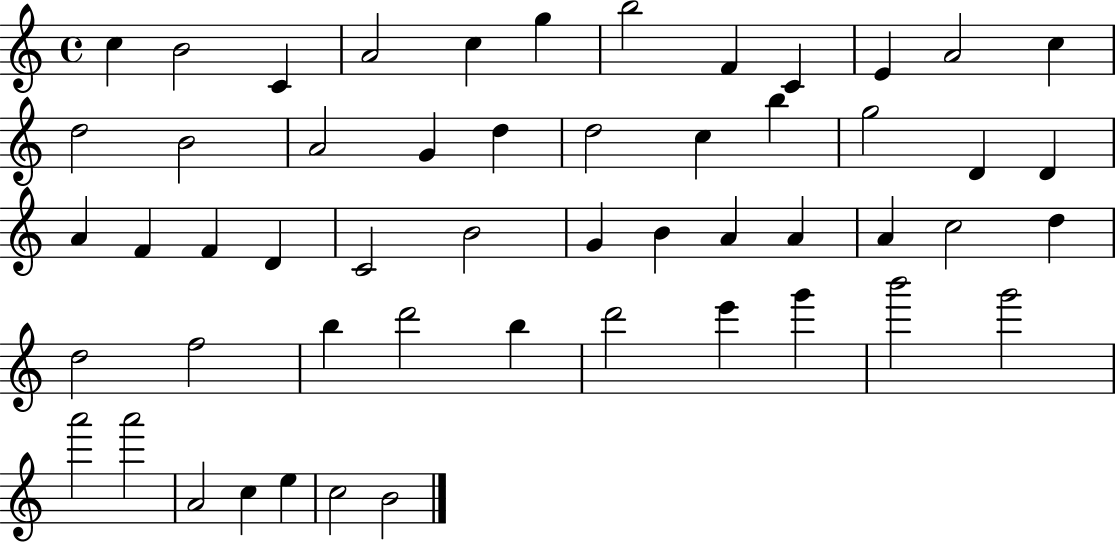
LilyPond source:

{
  \clef treble
  \time 4/4
  \defaultTimeSignature
  \key c \major
  c''4 b'2 c'4 | a'2 c''4 g''4 | b''2 f'4 c'4 | e'4 a'2 c''4 | \break d''2 b'2 | a'2 g'4 d''4 | d''2 c''4 b''4 | g''2 d'4 d'4 | \break a'4 f'4 f'4 d'4 | c'2 b'2 | g'4 b'4 a'4 a'4 | a'4 c''2 d''4 | \break d''2 f''2 | b''4 d'''2 b''4 | d'''2 e'''4 g'''4 | b'''2 g'''2 | \break a'''2 a'''2 | a'2 c''4 e''4 | c''2 b'2 | \bar "|."
}